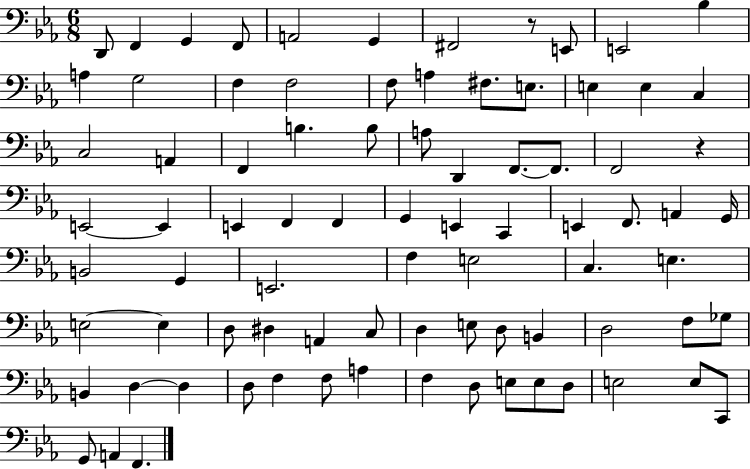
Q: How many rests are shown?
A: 2